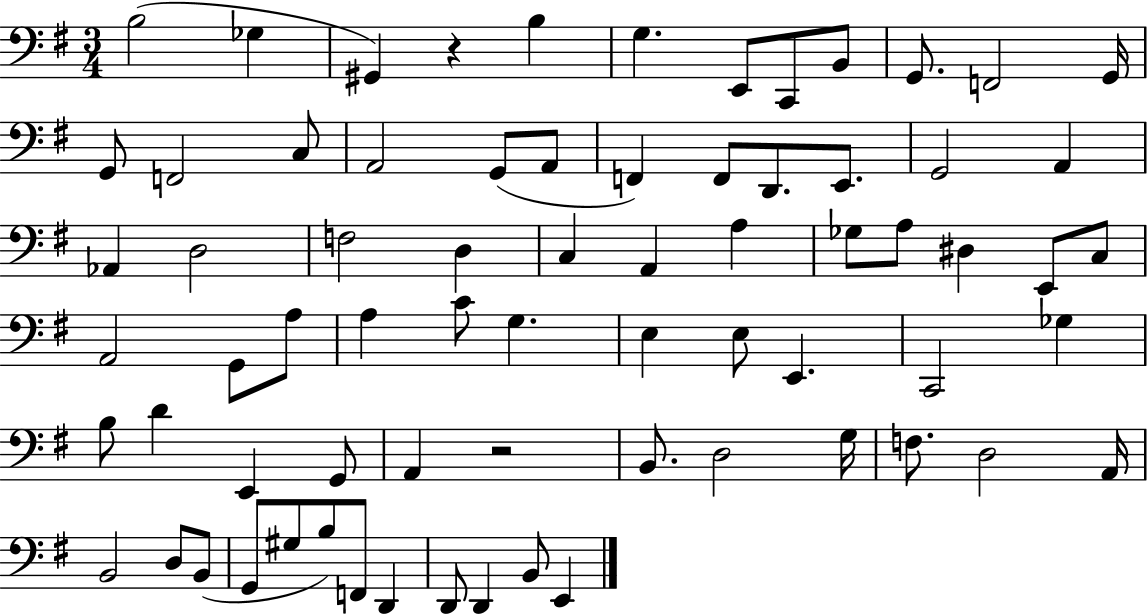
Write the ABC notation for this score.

X:1
T:
M:3/4
L:1/8
K:G clef=bass
(B,4 _G,2 | ^G,,2) z2 B,2 | G,3 E,, C,, B,, | G,,3/2 =F,,4 G,,/2 |
G,, =F,,4 C, | A,,4 (G,, A,, | =F,,2) =F,, D,,3/2 E,,3/2 | G,,4 A,,2 |
_A,,2 D,4 | =F,4 D,2 | C,2 A,,2 A,2 | _G, A, ^D,2 E,, C, |
A,,4 G,, A, | A,2 C G,3 | E,2 E, E,,3 | C,,4 _G,2 |
B, D2 E,,2 G,, | A,,2 z4 | B,,3/2 D,4 G,/2 | =F,3/2 D,4 A,,/2 |
B,,4 D, (B,, | G,, ^G, B,) =F,, D,,2 | D,, D,,2 B,, E,,2 |]